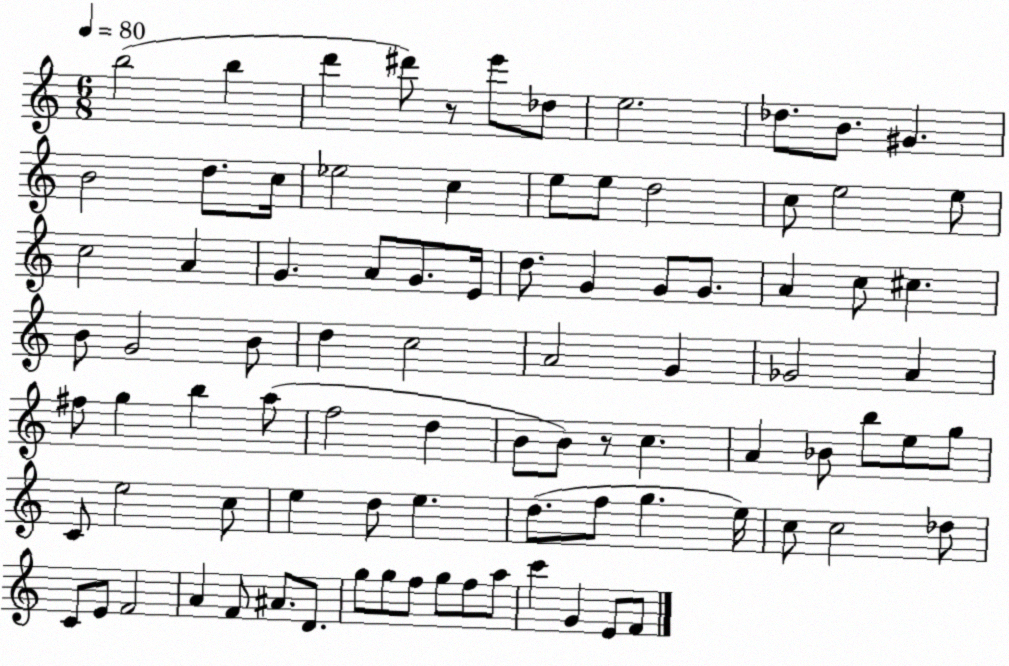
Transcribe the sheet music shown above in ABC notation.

X:1
T:
M:6/8
L:1/8
Q:1/4=80
K:C
(b4 b2 | d'2 ^d') z e' _d | e6 | _d3/2 B3/2 ^G3 |
B4 d3/2 c/2 | _e4 c2 | e e d4 | c e4 e |
c4 A2 | G3 A G3/2 E/2 | d3/2 G2 G G3/2 | A2 c ^c3 |
B G4 B | d2 c4 | A4 G2 | _G4 A2 |
^f g2 b2 (a | f4 d2 | B B) z c3 | A2 _B =b e g |
C e4 c | e2 d e3 | (d3/2 f g3 e/2) | c c4 _d |
C E F4 | A2 F ^A3/2 D3/2 | g g f g f a | c'2 G2 E F |]